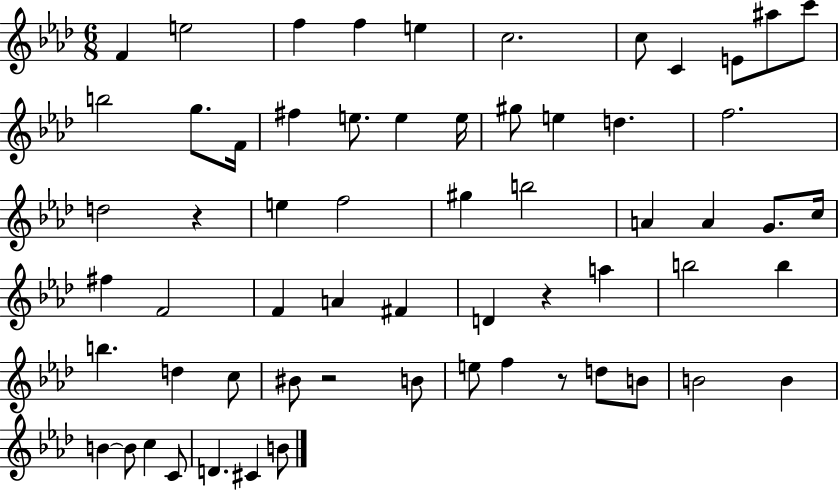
F4/q E5/h F5/q F5/q E5/q C5/h. C5/e C4/q E4/e A#5/e C6/e B5/h G5/e. F4/s F#5/q E5/e. E5/q E5/s G#5/e E5/q D5/q. F5/h. D5/h R/q E5/q F5/h G#5/q B5/h A4/q A4/q G4/e. C5/s F#5/q F4/h F4/q A4/q F#4/q D4/q R/q A5/q B5/h B5/q B5/q. D5/q C5/e B#4/e R/h B4/e E5/e F5/q R/e D5/e B4/e B4/h B4/q B4/q B4/e C5/q C4/e D4/q. C#4/q B4/e